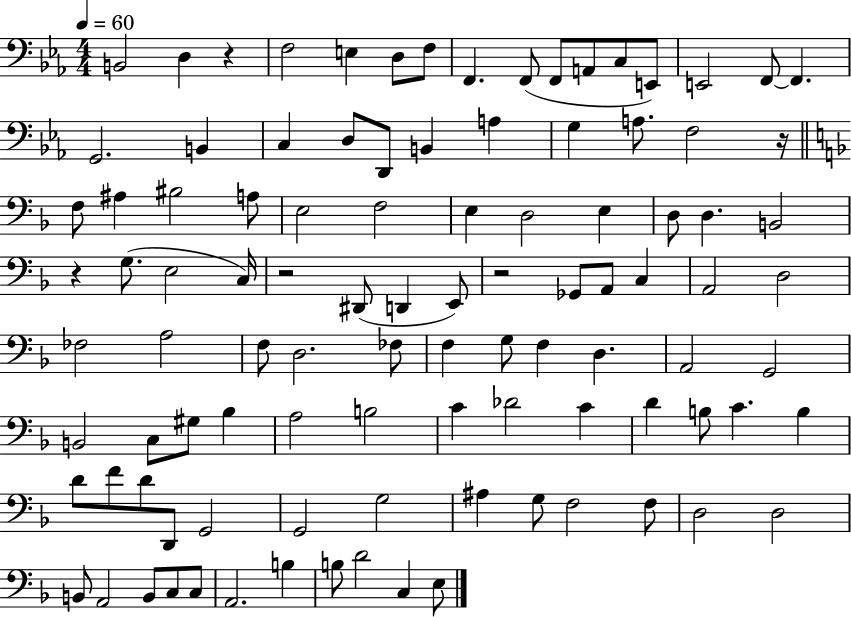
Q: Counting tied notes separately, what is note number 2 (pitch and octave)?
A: D3